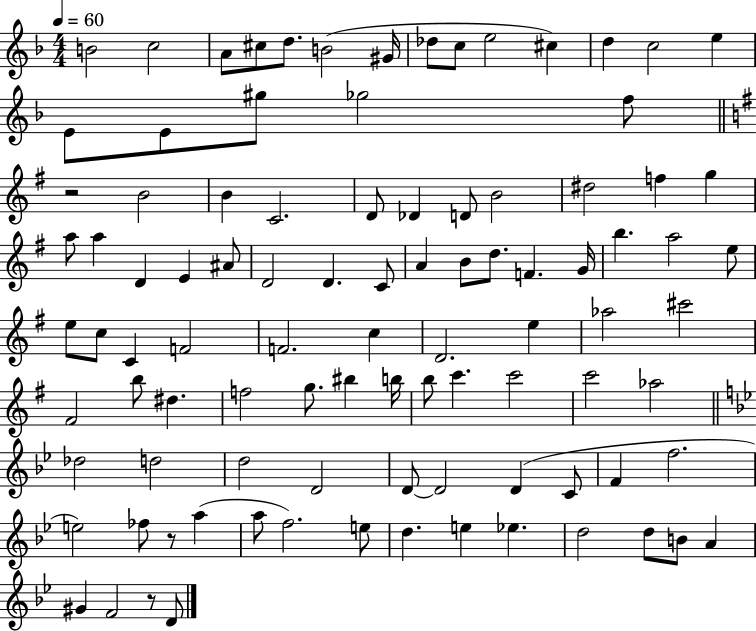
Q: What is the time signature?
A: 4/4